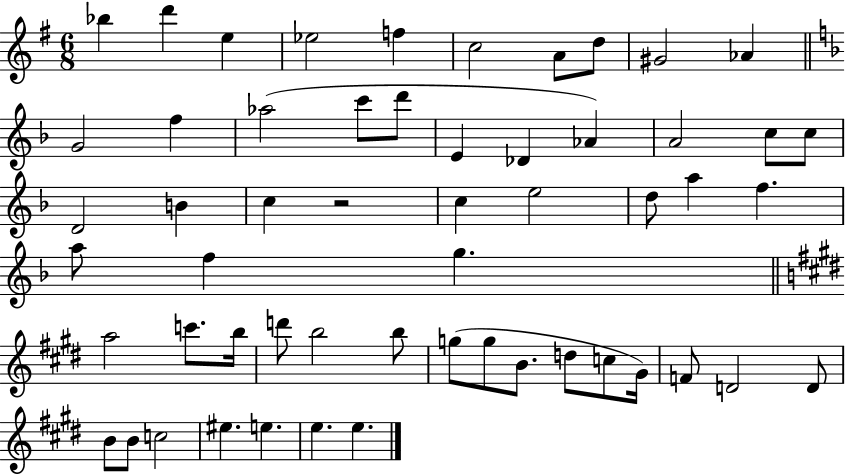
X:1
T:
M:6/8
L:1/8
K:G
_b2 d'2 e2 | _e4 =f2 | c4 A d | ^G4 _A2 ||
K:F
G4 f2 | (_a4 c' d' | E2 _D2 _A2) | A4 c c |
D4 =B2 | c2 z4 | c2 e4 | d a2 f3 |
a f2 g3 ||
K:E
a4 =c'3/2 b/2 | =d' b4 b | (=g =g B3/2 =d =c ^G/2) | =F =D4 =D |
B B =c4 | ^e3 =e3 | e3 e3 |]